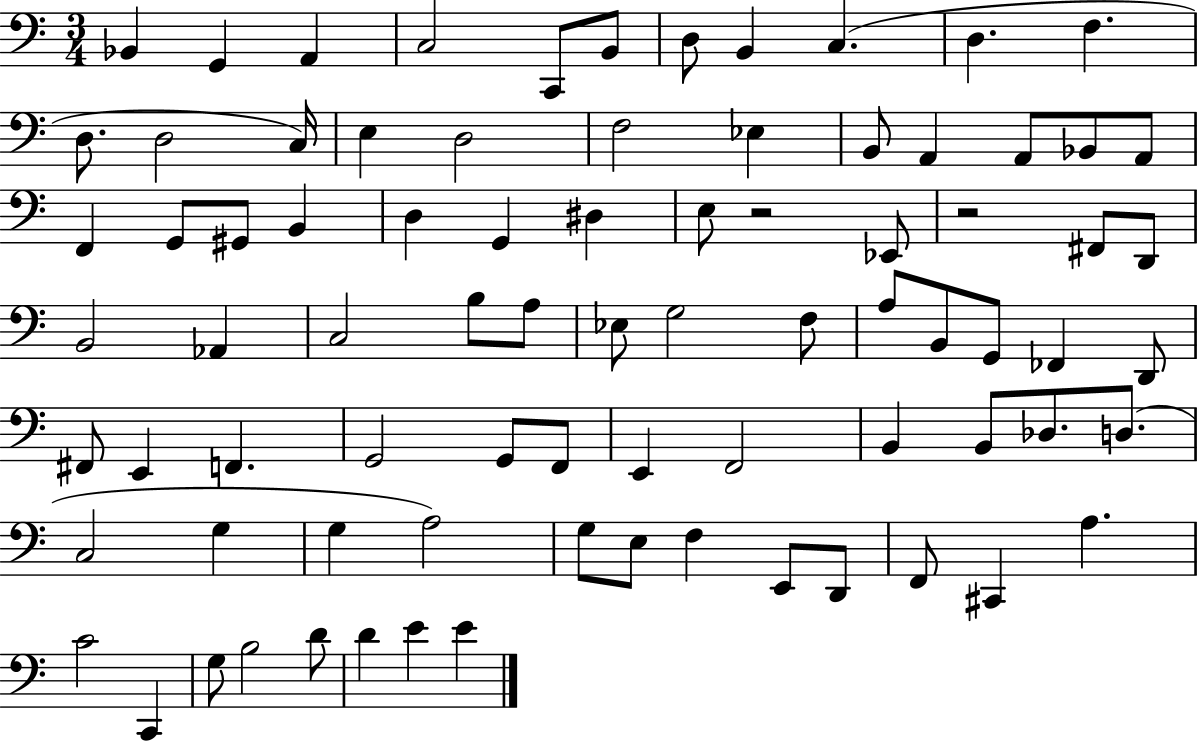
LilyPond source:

{
  \clef bass
  \numericTimeSignature
  \time 3/4
  \key c \major
  bes,4 g,4 a,4 | c2 c,8 b,8 | d8 b,4 c4.( | d4. f4. | \break d8. d2 c16) | e4 d2 | f2 ees4 | b,8 a,4 a,8 bes,8 a,8 | \break f,4 g,8 gis,8 b,4 | d4 g,4 dis4 | e8 r2 ees,8 | r2 fis,8 d,8 | \break b,2 aes,4 | c2 b8 a8 | ees8 g2 f8 | a8 b,8 g,8 fes,4 d,8 | \break fis,8 e,4 f,4. | g,2 g,8 f,8 | e,4 f,2 | b,4 b,8 des8. d8.( | \break c2 g4 | g4 a2) | g8 e8 f4 e,8 d,8 | f,8 cis,4 a4. | \break c'2 c,4 | g8 b2 d'8 | d'4 e'4 e'4 | \bar "|."
}